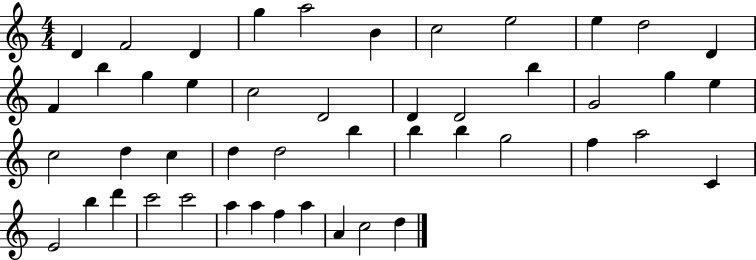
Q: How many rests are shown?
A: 0